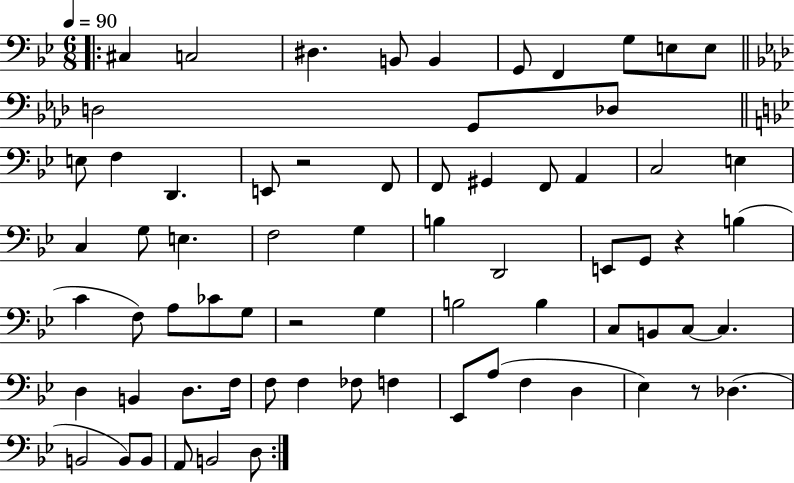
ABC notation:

X:1
T:
M:6/8
L:1/8
Q:1/4=90
K:Bb clef=bass
|: ^C,2 =C,4 | ^D,3 =B,, =B,,2 | G,, F,,2 G, =E, =E, ||
K:Ab clef=bass
=D,4 G,, _D, ||
K:Gm clef=bass
=E, F,2 D,,3 | =E,, z4 F,, | F,, ^G,,2 F,, A,,2 | C,4 =E,2 |
C,2 G, =E,3 | F,4 G,2 | =B,2 D,,4 | =E,, G,, z2 (=B,2 |
C2 F,) A, _C G, | z4 G,2 | =B,4 =B,2 | C, =B,, C,- C,3 |
D,2 =B,,2 D,3/2 F,/2 | F, F,2 _F, =F,2 | E,, (A, F,2 D,2 | E,2) z (_D,3 |
=B,,4 =B,,) =B,, | A,, =B,,4 D, :|